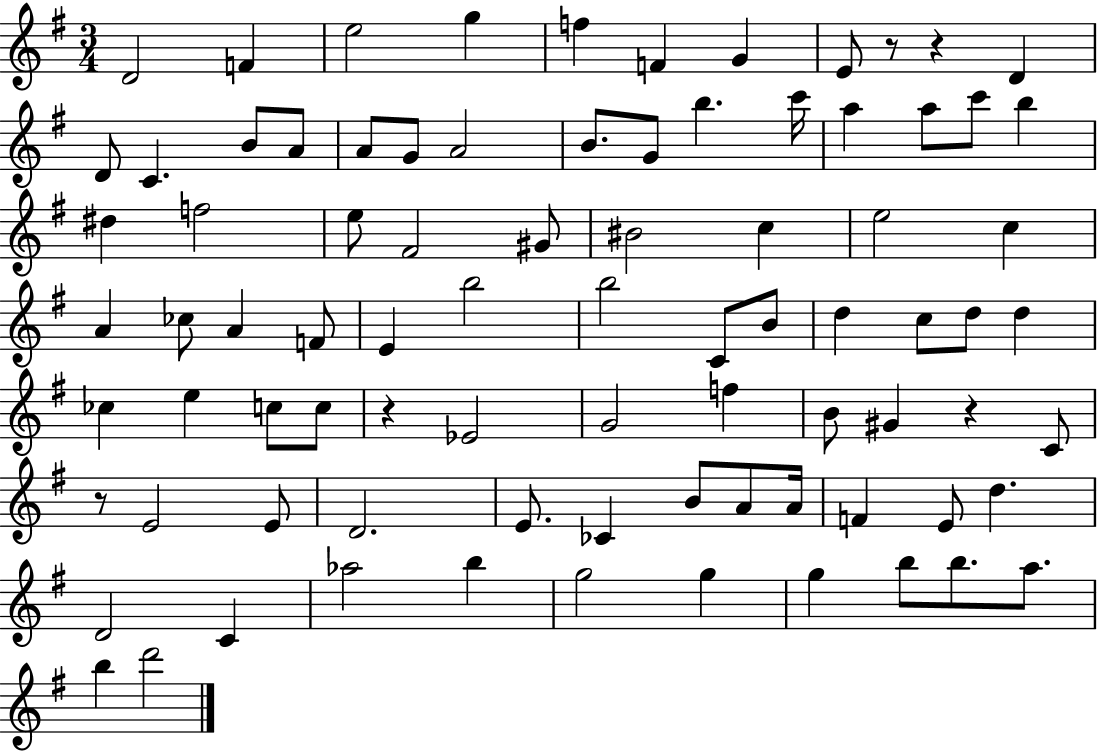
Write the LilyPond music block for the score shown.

{
  \clef treble
  \numericTimeSignature
  \time 3/4
  \key g \major
  d'2 f'4 | e''2 g''4 | f''4 f'4 g'4 | e'8 r8 r4 d'4 | \break d'8 c'4. b'8 a'8 | a'8 g'8 a'2 | b'8. g'8 b''4. c'''16 | a''4 a''8 c'''8 b''4 | \break dis''4 f''2 | e''8 fis'2 gis'8 | bis'2 c''4 | e''2 c''4 | \break a'4 ces''8 a'4 f'8 | e'4 b''2 | b''2 c'8 b'8 | d''4 c''8 d''8 d''4 | \break ces''4 e''4 c''8 c''8 | r4 ees'2 | g'2 f''4 | b'8 gis'4 r4 c'8 | \break r8 e'2 e'8 | d'2. | e'8. ces'4 b'8 a'8 a'16 | f'4 e'8 d''4. | \break d'2 c'4 | aes''2 b''4 | g''2 g''4 | g''4 b''8 b''8. a''8. | \break b''4 d'''2 | \bar "|."
}